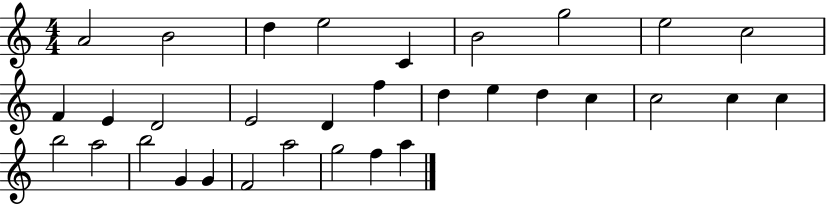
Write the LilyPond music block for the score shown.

{
  \clef treble
  \numericTimeSignature
  \time 4/4
  \key c \major
  a'2 b'2 | d''4 e''2 c'4 | b'2 g''2 | e''2 c''2 | \break f'4 e'4 d'2 | e'2 d'4 f''4 | d''4 e''4 d''4 c''4 | c''2 c''4 c''4 | \break b''2 a''2 | b''2 g'4 g'4 | f'2 a''2 | g''2 f''4 a''4 | \break \bar "|."
}